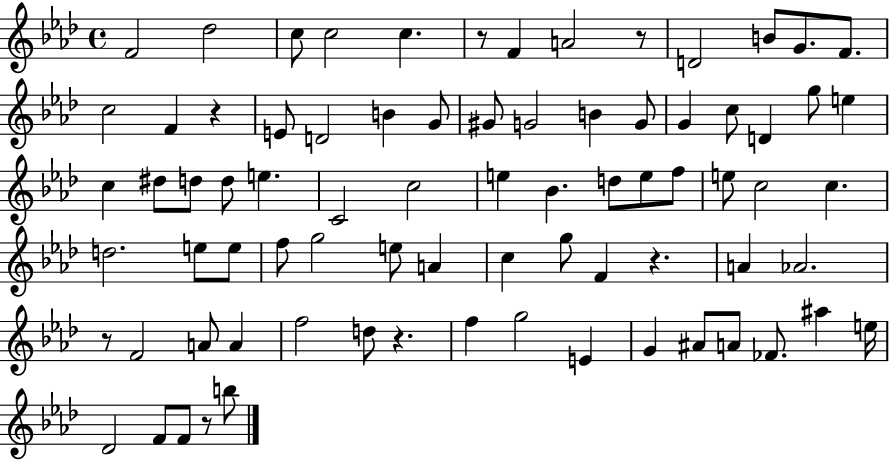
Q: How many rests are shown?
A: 7